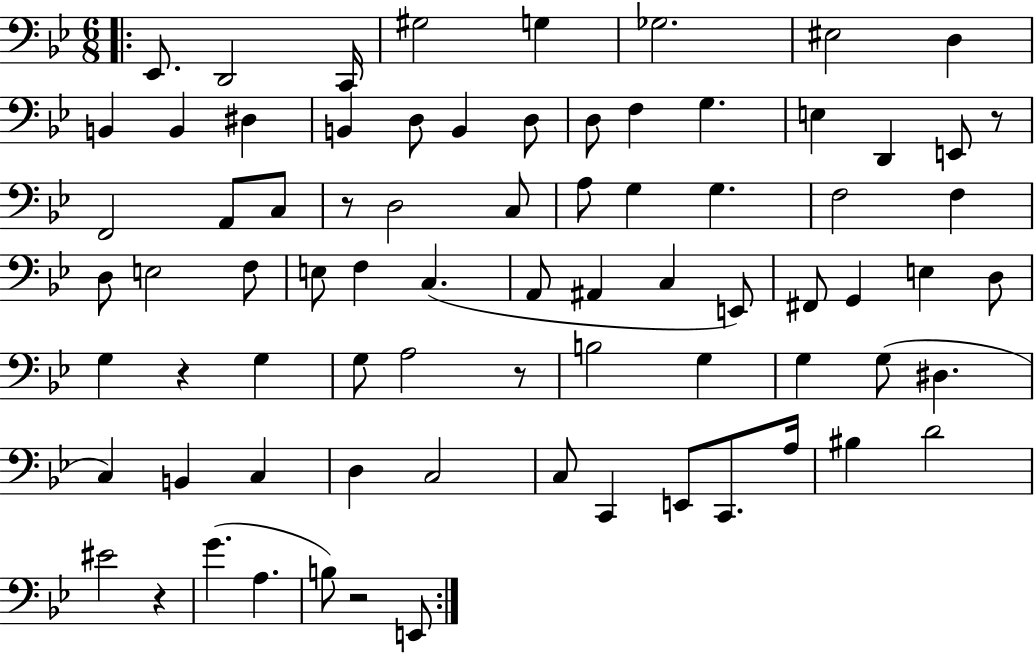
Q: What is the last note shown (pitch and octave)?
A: E2